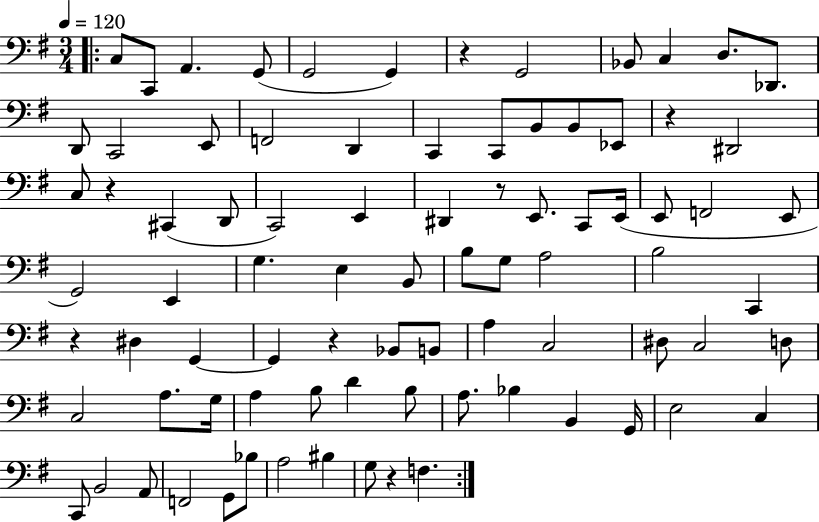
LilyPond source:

{
  \clef bass
  \numericTimeSignature
  \time 3/4
  \key g \major
  \tempo 4 = 120
  \repeat volta 2 { \bar ".|:" c8 c,8 a,4. g,8( | g,2 g,4) | r4 g,2 | bes,8 c4 d8. des,8. | \break d,8 c,2 e,8 | f,2 d,4 | c,4 c,8 b,8 b,8 ees,8 | r4 dis,2 | \break c8 r4 cis,4( d,8 | c,2) e,4 | dis,4 r8 e,8. c,8 e,16( | e,8 f,2 e,8 | \break g,2) e,4 | g4. e4 b,8 | b8 g8 a2 | b2 c,4 | \break r4 dis4 g,4~ | g,4 r4 bes,8 b,8 | a4 c2 | dis8 c2 d8 | \break c2 a8. g16 | a4 b8 d'4 b8 | a8. bes4 b,4 g,16 | e2 c4 | \break c,8 b,2 a,8 | f,2 g,8 bes8 | a2 bis4 | g8 r4 f4. | \break }
}